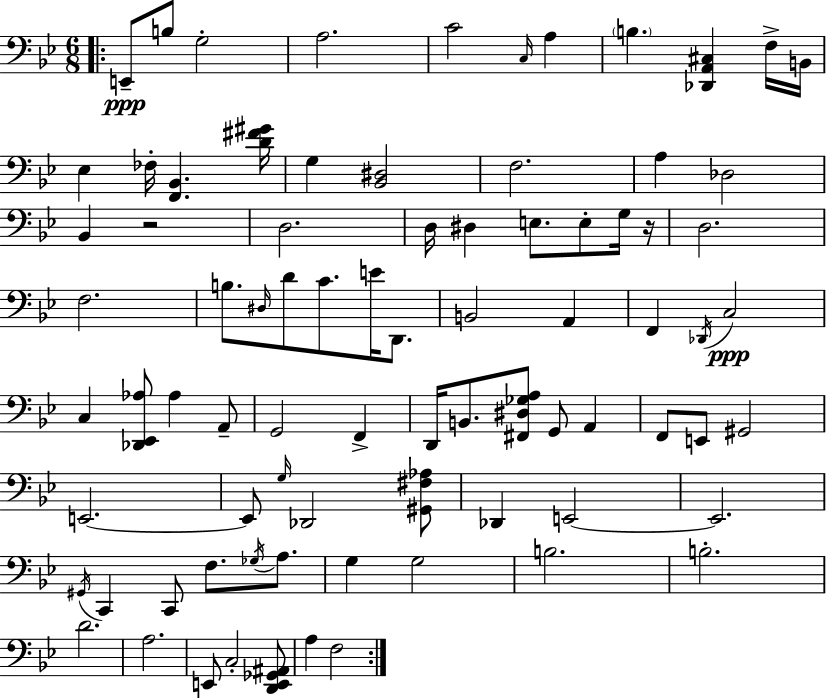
E2/e B3/e G3/h A3/h. C4/h {C3/s} A3/q B3/q. [Db2,A2,C#3]/q F3/s B2/s Eb3/q Fb3/s [F2,Bb2]/q. [D4,F#4,G#4]/s G3/q [Bb2,D#3]/h F3/h. A3/q Db3/h Bb2/q R/h D3/h. D3/s D#3/q E3/e. E3/e G3/s R/s D3/h. F3/h. B3/e. {D#3/s} D4/e C4/e. E4/s D2/e. B2/h A2/q F2/q {Db2/s} C3/h C3/q [Db2,Eb2,Ab3]/e Ab3/q A2/e G2/h F2/q D2/s B2/e. [F#2,D#3,Gb3,A3]/e G2/e A2/q F2/e E2/e G#2/h E2/h. E2/e {G3/s} Db2/h [G#2,F#3,Ab3]/e Db2/q E2/h E2/h. {G#2/s} C2/q C2/e F3/e. {Gb3/s} A3/e. G3/q G3/h B3/h. B3/h. D4/h. A3/h. E2/e C3/h [D2,E2,Gb2,A#2]/e A3/q F3/h